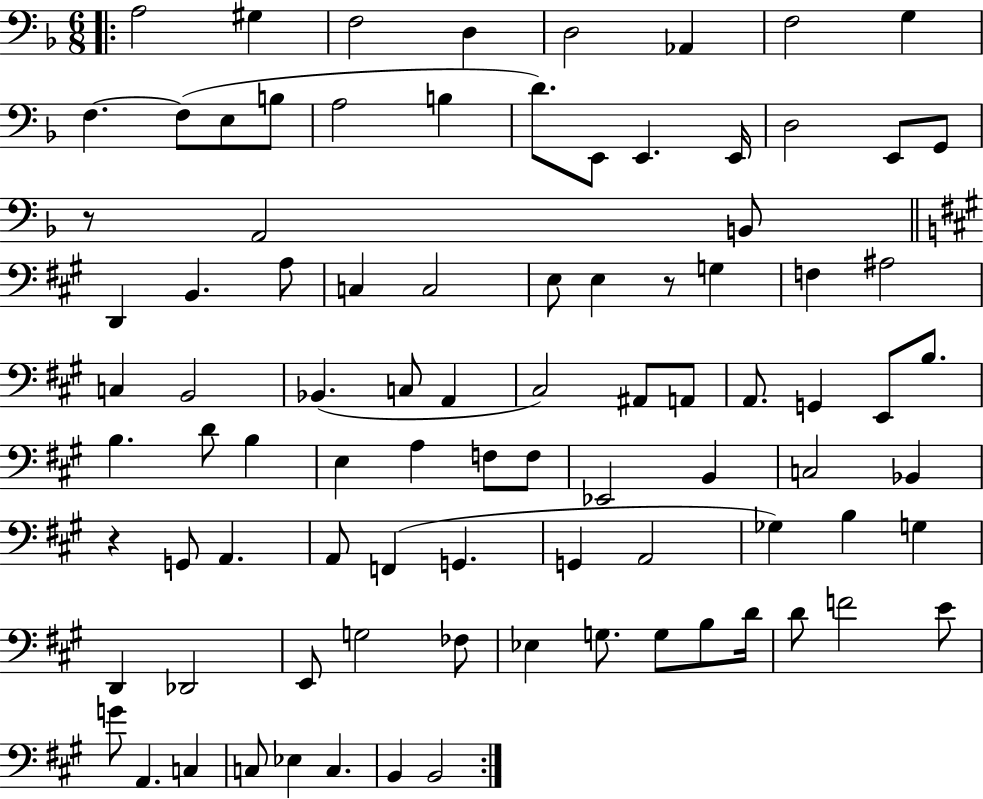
{
  \clef bass
  \numericTimeSignature
  \time 6/8
  \key f \major
  \repeat volta 2 { \bar ".|:" a2 gis4 | f2 d4 | d2 aes,4 | f2 g4 | \break f4.~ f8( e8 b8 | a2 b4 | d'8.) e,8 e,4. e,16 | d2 e,8 g,8 | \break r8 a,2 b,8 | \bar "||" \break \key a \major d,4 b,4. a8 | c4 c2 | e8 e4 r8 g4 | f4 ais2 | \break c4 b,2 | bes,4.( c8 a,4 | cis2) ais,8 a,8 | a,8. g,4 e,8 b8. | \break b4. d'8 b4 | e4 a4 f8 f8 | ees,2 b,4 | c2 bes,4 | \break r4 g,8 a,4. | a,8 f,4( g,4. | g,4 a,2 | ges4) b4 g4 | \break d,4 des,2 | e,8 g2 fes8 | ees4 g8. g8 b8 d'16 | d'8 f'2 e'8 | \break g'8 a,4. c4 | c8 ees4 c4. | b,4 b,2 | }
}